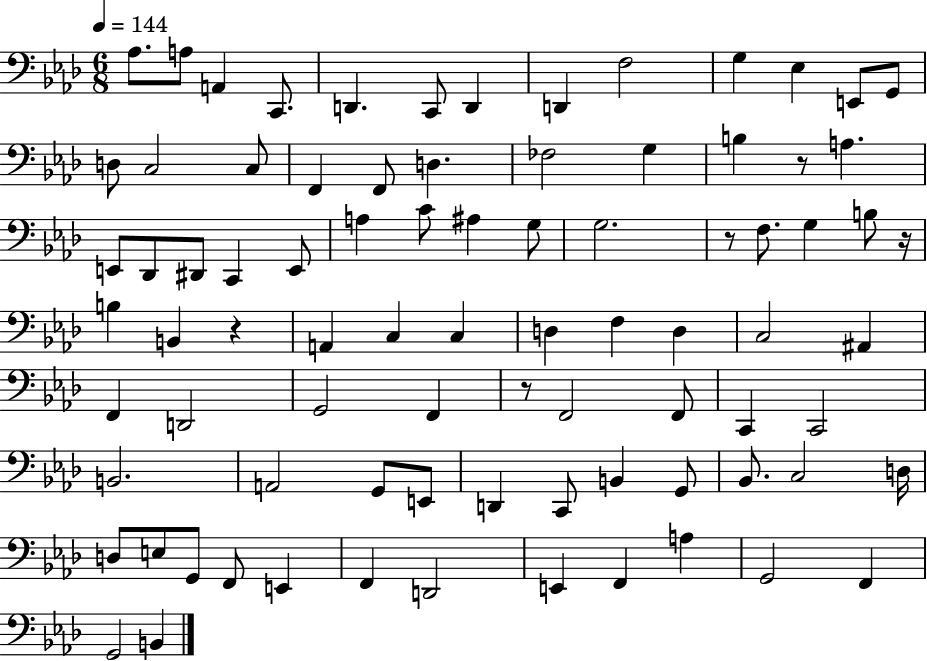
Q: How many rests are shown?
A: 5